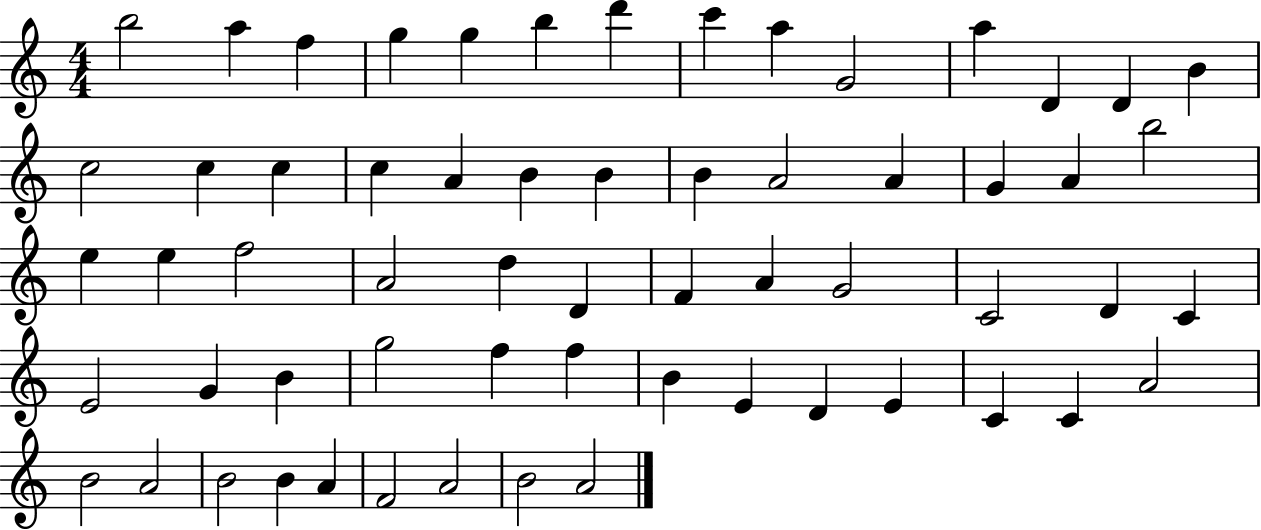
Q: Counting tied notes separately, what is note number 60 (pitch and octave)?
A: B4